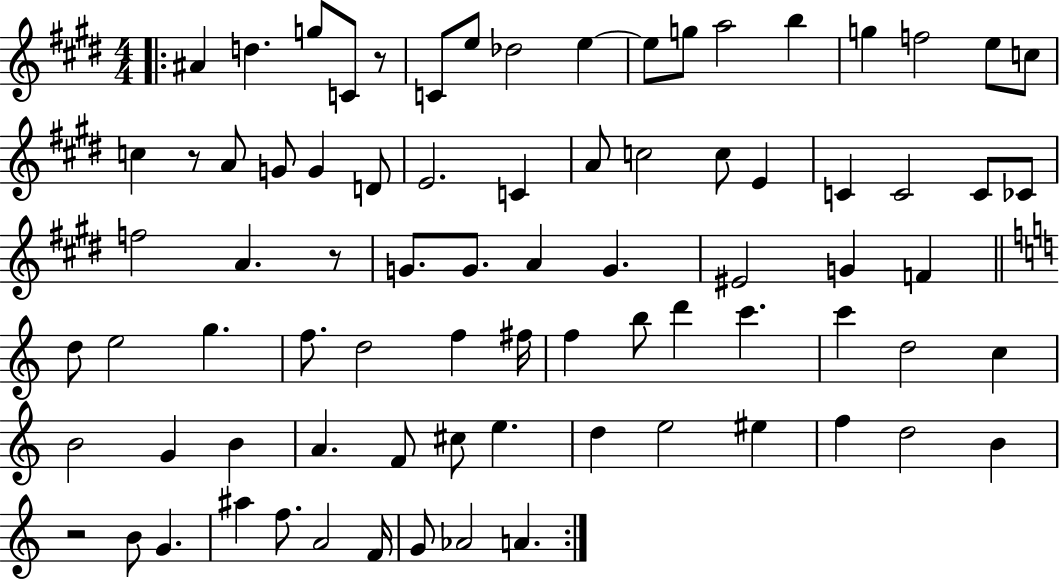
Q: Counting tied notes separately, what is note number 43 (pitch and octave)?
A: G5